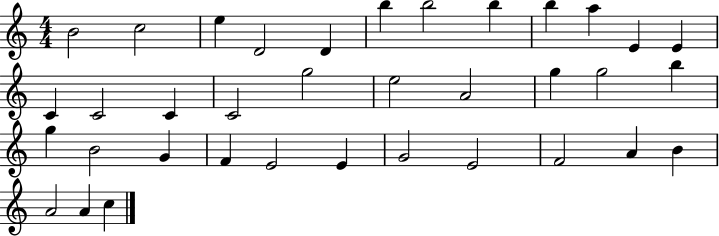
B4/h C5/h E5/q D4/h D4/q B5/q B5/h B5/q B5/q A5/q E4/q E4/q C4/q C4/h C4/q C4/h G5/h E5/h A4/h G5/q G5/h B5/q G5/q B4/h G4/q F4/q E4/h E4/q G4/h E4/h F4/h A4/q B4/q A4/h A4/q C5/q